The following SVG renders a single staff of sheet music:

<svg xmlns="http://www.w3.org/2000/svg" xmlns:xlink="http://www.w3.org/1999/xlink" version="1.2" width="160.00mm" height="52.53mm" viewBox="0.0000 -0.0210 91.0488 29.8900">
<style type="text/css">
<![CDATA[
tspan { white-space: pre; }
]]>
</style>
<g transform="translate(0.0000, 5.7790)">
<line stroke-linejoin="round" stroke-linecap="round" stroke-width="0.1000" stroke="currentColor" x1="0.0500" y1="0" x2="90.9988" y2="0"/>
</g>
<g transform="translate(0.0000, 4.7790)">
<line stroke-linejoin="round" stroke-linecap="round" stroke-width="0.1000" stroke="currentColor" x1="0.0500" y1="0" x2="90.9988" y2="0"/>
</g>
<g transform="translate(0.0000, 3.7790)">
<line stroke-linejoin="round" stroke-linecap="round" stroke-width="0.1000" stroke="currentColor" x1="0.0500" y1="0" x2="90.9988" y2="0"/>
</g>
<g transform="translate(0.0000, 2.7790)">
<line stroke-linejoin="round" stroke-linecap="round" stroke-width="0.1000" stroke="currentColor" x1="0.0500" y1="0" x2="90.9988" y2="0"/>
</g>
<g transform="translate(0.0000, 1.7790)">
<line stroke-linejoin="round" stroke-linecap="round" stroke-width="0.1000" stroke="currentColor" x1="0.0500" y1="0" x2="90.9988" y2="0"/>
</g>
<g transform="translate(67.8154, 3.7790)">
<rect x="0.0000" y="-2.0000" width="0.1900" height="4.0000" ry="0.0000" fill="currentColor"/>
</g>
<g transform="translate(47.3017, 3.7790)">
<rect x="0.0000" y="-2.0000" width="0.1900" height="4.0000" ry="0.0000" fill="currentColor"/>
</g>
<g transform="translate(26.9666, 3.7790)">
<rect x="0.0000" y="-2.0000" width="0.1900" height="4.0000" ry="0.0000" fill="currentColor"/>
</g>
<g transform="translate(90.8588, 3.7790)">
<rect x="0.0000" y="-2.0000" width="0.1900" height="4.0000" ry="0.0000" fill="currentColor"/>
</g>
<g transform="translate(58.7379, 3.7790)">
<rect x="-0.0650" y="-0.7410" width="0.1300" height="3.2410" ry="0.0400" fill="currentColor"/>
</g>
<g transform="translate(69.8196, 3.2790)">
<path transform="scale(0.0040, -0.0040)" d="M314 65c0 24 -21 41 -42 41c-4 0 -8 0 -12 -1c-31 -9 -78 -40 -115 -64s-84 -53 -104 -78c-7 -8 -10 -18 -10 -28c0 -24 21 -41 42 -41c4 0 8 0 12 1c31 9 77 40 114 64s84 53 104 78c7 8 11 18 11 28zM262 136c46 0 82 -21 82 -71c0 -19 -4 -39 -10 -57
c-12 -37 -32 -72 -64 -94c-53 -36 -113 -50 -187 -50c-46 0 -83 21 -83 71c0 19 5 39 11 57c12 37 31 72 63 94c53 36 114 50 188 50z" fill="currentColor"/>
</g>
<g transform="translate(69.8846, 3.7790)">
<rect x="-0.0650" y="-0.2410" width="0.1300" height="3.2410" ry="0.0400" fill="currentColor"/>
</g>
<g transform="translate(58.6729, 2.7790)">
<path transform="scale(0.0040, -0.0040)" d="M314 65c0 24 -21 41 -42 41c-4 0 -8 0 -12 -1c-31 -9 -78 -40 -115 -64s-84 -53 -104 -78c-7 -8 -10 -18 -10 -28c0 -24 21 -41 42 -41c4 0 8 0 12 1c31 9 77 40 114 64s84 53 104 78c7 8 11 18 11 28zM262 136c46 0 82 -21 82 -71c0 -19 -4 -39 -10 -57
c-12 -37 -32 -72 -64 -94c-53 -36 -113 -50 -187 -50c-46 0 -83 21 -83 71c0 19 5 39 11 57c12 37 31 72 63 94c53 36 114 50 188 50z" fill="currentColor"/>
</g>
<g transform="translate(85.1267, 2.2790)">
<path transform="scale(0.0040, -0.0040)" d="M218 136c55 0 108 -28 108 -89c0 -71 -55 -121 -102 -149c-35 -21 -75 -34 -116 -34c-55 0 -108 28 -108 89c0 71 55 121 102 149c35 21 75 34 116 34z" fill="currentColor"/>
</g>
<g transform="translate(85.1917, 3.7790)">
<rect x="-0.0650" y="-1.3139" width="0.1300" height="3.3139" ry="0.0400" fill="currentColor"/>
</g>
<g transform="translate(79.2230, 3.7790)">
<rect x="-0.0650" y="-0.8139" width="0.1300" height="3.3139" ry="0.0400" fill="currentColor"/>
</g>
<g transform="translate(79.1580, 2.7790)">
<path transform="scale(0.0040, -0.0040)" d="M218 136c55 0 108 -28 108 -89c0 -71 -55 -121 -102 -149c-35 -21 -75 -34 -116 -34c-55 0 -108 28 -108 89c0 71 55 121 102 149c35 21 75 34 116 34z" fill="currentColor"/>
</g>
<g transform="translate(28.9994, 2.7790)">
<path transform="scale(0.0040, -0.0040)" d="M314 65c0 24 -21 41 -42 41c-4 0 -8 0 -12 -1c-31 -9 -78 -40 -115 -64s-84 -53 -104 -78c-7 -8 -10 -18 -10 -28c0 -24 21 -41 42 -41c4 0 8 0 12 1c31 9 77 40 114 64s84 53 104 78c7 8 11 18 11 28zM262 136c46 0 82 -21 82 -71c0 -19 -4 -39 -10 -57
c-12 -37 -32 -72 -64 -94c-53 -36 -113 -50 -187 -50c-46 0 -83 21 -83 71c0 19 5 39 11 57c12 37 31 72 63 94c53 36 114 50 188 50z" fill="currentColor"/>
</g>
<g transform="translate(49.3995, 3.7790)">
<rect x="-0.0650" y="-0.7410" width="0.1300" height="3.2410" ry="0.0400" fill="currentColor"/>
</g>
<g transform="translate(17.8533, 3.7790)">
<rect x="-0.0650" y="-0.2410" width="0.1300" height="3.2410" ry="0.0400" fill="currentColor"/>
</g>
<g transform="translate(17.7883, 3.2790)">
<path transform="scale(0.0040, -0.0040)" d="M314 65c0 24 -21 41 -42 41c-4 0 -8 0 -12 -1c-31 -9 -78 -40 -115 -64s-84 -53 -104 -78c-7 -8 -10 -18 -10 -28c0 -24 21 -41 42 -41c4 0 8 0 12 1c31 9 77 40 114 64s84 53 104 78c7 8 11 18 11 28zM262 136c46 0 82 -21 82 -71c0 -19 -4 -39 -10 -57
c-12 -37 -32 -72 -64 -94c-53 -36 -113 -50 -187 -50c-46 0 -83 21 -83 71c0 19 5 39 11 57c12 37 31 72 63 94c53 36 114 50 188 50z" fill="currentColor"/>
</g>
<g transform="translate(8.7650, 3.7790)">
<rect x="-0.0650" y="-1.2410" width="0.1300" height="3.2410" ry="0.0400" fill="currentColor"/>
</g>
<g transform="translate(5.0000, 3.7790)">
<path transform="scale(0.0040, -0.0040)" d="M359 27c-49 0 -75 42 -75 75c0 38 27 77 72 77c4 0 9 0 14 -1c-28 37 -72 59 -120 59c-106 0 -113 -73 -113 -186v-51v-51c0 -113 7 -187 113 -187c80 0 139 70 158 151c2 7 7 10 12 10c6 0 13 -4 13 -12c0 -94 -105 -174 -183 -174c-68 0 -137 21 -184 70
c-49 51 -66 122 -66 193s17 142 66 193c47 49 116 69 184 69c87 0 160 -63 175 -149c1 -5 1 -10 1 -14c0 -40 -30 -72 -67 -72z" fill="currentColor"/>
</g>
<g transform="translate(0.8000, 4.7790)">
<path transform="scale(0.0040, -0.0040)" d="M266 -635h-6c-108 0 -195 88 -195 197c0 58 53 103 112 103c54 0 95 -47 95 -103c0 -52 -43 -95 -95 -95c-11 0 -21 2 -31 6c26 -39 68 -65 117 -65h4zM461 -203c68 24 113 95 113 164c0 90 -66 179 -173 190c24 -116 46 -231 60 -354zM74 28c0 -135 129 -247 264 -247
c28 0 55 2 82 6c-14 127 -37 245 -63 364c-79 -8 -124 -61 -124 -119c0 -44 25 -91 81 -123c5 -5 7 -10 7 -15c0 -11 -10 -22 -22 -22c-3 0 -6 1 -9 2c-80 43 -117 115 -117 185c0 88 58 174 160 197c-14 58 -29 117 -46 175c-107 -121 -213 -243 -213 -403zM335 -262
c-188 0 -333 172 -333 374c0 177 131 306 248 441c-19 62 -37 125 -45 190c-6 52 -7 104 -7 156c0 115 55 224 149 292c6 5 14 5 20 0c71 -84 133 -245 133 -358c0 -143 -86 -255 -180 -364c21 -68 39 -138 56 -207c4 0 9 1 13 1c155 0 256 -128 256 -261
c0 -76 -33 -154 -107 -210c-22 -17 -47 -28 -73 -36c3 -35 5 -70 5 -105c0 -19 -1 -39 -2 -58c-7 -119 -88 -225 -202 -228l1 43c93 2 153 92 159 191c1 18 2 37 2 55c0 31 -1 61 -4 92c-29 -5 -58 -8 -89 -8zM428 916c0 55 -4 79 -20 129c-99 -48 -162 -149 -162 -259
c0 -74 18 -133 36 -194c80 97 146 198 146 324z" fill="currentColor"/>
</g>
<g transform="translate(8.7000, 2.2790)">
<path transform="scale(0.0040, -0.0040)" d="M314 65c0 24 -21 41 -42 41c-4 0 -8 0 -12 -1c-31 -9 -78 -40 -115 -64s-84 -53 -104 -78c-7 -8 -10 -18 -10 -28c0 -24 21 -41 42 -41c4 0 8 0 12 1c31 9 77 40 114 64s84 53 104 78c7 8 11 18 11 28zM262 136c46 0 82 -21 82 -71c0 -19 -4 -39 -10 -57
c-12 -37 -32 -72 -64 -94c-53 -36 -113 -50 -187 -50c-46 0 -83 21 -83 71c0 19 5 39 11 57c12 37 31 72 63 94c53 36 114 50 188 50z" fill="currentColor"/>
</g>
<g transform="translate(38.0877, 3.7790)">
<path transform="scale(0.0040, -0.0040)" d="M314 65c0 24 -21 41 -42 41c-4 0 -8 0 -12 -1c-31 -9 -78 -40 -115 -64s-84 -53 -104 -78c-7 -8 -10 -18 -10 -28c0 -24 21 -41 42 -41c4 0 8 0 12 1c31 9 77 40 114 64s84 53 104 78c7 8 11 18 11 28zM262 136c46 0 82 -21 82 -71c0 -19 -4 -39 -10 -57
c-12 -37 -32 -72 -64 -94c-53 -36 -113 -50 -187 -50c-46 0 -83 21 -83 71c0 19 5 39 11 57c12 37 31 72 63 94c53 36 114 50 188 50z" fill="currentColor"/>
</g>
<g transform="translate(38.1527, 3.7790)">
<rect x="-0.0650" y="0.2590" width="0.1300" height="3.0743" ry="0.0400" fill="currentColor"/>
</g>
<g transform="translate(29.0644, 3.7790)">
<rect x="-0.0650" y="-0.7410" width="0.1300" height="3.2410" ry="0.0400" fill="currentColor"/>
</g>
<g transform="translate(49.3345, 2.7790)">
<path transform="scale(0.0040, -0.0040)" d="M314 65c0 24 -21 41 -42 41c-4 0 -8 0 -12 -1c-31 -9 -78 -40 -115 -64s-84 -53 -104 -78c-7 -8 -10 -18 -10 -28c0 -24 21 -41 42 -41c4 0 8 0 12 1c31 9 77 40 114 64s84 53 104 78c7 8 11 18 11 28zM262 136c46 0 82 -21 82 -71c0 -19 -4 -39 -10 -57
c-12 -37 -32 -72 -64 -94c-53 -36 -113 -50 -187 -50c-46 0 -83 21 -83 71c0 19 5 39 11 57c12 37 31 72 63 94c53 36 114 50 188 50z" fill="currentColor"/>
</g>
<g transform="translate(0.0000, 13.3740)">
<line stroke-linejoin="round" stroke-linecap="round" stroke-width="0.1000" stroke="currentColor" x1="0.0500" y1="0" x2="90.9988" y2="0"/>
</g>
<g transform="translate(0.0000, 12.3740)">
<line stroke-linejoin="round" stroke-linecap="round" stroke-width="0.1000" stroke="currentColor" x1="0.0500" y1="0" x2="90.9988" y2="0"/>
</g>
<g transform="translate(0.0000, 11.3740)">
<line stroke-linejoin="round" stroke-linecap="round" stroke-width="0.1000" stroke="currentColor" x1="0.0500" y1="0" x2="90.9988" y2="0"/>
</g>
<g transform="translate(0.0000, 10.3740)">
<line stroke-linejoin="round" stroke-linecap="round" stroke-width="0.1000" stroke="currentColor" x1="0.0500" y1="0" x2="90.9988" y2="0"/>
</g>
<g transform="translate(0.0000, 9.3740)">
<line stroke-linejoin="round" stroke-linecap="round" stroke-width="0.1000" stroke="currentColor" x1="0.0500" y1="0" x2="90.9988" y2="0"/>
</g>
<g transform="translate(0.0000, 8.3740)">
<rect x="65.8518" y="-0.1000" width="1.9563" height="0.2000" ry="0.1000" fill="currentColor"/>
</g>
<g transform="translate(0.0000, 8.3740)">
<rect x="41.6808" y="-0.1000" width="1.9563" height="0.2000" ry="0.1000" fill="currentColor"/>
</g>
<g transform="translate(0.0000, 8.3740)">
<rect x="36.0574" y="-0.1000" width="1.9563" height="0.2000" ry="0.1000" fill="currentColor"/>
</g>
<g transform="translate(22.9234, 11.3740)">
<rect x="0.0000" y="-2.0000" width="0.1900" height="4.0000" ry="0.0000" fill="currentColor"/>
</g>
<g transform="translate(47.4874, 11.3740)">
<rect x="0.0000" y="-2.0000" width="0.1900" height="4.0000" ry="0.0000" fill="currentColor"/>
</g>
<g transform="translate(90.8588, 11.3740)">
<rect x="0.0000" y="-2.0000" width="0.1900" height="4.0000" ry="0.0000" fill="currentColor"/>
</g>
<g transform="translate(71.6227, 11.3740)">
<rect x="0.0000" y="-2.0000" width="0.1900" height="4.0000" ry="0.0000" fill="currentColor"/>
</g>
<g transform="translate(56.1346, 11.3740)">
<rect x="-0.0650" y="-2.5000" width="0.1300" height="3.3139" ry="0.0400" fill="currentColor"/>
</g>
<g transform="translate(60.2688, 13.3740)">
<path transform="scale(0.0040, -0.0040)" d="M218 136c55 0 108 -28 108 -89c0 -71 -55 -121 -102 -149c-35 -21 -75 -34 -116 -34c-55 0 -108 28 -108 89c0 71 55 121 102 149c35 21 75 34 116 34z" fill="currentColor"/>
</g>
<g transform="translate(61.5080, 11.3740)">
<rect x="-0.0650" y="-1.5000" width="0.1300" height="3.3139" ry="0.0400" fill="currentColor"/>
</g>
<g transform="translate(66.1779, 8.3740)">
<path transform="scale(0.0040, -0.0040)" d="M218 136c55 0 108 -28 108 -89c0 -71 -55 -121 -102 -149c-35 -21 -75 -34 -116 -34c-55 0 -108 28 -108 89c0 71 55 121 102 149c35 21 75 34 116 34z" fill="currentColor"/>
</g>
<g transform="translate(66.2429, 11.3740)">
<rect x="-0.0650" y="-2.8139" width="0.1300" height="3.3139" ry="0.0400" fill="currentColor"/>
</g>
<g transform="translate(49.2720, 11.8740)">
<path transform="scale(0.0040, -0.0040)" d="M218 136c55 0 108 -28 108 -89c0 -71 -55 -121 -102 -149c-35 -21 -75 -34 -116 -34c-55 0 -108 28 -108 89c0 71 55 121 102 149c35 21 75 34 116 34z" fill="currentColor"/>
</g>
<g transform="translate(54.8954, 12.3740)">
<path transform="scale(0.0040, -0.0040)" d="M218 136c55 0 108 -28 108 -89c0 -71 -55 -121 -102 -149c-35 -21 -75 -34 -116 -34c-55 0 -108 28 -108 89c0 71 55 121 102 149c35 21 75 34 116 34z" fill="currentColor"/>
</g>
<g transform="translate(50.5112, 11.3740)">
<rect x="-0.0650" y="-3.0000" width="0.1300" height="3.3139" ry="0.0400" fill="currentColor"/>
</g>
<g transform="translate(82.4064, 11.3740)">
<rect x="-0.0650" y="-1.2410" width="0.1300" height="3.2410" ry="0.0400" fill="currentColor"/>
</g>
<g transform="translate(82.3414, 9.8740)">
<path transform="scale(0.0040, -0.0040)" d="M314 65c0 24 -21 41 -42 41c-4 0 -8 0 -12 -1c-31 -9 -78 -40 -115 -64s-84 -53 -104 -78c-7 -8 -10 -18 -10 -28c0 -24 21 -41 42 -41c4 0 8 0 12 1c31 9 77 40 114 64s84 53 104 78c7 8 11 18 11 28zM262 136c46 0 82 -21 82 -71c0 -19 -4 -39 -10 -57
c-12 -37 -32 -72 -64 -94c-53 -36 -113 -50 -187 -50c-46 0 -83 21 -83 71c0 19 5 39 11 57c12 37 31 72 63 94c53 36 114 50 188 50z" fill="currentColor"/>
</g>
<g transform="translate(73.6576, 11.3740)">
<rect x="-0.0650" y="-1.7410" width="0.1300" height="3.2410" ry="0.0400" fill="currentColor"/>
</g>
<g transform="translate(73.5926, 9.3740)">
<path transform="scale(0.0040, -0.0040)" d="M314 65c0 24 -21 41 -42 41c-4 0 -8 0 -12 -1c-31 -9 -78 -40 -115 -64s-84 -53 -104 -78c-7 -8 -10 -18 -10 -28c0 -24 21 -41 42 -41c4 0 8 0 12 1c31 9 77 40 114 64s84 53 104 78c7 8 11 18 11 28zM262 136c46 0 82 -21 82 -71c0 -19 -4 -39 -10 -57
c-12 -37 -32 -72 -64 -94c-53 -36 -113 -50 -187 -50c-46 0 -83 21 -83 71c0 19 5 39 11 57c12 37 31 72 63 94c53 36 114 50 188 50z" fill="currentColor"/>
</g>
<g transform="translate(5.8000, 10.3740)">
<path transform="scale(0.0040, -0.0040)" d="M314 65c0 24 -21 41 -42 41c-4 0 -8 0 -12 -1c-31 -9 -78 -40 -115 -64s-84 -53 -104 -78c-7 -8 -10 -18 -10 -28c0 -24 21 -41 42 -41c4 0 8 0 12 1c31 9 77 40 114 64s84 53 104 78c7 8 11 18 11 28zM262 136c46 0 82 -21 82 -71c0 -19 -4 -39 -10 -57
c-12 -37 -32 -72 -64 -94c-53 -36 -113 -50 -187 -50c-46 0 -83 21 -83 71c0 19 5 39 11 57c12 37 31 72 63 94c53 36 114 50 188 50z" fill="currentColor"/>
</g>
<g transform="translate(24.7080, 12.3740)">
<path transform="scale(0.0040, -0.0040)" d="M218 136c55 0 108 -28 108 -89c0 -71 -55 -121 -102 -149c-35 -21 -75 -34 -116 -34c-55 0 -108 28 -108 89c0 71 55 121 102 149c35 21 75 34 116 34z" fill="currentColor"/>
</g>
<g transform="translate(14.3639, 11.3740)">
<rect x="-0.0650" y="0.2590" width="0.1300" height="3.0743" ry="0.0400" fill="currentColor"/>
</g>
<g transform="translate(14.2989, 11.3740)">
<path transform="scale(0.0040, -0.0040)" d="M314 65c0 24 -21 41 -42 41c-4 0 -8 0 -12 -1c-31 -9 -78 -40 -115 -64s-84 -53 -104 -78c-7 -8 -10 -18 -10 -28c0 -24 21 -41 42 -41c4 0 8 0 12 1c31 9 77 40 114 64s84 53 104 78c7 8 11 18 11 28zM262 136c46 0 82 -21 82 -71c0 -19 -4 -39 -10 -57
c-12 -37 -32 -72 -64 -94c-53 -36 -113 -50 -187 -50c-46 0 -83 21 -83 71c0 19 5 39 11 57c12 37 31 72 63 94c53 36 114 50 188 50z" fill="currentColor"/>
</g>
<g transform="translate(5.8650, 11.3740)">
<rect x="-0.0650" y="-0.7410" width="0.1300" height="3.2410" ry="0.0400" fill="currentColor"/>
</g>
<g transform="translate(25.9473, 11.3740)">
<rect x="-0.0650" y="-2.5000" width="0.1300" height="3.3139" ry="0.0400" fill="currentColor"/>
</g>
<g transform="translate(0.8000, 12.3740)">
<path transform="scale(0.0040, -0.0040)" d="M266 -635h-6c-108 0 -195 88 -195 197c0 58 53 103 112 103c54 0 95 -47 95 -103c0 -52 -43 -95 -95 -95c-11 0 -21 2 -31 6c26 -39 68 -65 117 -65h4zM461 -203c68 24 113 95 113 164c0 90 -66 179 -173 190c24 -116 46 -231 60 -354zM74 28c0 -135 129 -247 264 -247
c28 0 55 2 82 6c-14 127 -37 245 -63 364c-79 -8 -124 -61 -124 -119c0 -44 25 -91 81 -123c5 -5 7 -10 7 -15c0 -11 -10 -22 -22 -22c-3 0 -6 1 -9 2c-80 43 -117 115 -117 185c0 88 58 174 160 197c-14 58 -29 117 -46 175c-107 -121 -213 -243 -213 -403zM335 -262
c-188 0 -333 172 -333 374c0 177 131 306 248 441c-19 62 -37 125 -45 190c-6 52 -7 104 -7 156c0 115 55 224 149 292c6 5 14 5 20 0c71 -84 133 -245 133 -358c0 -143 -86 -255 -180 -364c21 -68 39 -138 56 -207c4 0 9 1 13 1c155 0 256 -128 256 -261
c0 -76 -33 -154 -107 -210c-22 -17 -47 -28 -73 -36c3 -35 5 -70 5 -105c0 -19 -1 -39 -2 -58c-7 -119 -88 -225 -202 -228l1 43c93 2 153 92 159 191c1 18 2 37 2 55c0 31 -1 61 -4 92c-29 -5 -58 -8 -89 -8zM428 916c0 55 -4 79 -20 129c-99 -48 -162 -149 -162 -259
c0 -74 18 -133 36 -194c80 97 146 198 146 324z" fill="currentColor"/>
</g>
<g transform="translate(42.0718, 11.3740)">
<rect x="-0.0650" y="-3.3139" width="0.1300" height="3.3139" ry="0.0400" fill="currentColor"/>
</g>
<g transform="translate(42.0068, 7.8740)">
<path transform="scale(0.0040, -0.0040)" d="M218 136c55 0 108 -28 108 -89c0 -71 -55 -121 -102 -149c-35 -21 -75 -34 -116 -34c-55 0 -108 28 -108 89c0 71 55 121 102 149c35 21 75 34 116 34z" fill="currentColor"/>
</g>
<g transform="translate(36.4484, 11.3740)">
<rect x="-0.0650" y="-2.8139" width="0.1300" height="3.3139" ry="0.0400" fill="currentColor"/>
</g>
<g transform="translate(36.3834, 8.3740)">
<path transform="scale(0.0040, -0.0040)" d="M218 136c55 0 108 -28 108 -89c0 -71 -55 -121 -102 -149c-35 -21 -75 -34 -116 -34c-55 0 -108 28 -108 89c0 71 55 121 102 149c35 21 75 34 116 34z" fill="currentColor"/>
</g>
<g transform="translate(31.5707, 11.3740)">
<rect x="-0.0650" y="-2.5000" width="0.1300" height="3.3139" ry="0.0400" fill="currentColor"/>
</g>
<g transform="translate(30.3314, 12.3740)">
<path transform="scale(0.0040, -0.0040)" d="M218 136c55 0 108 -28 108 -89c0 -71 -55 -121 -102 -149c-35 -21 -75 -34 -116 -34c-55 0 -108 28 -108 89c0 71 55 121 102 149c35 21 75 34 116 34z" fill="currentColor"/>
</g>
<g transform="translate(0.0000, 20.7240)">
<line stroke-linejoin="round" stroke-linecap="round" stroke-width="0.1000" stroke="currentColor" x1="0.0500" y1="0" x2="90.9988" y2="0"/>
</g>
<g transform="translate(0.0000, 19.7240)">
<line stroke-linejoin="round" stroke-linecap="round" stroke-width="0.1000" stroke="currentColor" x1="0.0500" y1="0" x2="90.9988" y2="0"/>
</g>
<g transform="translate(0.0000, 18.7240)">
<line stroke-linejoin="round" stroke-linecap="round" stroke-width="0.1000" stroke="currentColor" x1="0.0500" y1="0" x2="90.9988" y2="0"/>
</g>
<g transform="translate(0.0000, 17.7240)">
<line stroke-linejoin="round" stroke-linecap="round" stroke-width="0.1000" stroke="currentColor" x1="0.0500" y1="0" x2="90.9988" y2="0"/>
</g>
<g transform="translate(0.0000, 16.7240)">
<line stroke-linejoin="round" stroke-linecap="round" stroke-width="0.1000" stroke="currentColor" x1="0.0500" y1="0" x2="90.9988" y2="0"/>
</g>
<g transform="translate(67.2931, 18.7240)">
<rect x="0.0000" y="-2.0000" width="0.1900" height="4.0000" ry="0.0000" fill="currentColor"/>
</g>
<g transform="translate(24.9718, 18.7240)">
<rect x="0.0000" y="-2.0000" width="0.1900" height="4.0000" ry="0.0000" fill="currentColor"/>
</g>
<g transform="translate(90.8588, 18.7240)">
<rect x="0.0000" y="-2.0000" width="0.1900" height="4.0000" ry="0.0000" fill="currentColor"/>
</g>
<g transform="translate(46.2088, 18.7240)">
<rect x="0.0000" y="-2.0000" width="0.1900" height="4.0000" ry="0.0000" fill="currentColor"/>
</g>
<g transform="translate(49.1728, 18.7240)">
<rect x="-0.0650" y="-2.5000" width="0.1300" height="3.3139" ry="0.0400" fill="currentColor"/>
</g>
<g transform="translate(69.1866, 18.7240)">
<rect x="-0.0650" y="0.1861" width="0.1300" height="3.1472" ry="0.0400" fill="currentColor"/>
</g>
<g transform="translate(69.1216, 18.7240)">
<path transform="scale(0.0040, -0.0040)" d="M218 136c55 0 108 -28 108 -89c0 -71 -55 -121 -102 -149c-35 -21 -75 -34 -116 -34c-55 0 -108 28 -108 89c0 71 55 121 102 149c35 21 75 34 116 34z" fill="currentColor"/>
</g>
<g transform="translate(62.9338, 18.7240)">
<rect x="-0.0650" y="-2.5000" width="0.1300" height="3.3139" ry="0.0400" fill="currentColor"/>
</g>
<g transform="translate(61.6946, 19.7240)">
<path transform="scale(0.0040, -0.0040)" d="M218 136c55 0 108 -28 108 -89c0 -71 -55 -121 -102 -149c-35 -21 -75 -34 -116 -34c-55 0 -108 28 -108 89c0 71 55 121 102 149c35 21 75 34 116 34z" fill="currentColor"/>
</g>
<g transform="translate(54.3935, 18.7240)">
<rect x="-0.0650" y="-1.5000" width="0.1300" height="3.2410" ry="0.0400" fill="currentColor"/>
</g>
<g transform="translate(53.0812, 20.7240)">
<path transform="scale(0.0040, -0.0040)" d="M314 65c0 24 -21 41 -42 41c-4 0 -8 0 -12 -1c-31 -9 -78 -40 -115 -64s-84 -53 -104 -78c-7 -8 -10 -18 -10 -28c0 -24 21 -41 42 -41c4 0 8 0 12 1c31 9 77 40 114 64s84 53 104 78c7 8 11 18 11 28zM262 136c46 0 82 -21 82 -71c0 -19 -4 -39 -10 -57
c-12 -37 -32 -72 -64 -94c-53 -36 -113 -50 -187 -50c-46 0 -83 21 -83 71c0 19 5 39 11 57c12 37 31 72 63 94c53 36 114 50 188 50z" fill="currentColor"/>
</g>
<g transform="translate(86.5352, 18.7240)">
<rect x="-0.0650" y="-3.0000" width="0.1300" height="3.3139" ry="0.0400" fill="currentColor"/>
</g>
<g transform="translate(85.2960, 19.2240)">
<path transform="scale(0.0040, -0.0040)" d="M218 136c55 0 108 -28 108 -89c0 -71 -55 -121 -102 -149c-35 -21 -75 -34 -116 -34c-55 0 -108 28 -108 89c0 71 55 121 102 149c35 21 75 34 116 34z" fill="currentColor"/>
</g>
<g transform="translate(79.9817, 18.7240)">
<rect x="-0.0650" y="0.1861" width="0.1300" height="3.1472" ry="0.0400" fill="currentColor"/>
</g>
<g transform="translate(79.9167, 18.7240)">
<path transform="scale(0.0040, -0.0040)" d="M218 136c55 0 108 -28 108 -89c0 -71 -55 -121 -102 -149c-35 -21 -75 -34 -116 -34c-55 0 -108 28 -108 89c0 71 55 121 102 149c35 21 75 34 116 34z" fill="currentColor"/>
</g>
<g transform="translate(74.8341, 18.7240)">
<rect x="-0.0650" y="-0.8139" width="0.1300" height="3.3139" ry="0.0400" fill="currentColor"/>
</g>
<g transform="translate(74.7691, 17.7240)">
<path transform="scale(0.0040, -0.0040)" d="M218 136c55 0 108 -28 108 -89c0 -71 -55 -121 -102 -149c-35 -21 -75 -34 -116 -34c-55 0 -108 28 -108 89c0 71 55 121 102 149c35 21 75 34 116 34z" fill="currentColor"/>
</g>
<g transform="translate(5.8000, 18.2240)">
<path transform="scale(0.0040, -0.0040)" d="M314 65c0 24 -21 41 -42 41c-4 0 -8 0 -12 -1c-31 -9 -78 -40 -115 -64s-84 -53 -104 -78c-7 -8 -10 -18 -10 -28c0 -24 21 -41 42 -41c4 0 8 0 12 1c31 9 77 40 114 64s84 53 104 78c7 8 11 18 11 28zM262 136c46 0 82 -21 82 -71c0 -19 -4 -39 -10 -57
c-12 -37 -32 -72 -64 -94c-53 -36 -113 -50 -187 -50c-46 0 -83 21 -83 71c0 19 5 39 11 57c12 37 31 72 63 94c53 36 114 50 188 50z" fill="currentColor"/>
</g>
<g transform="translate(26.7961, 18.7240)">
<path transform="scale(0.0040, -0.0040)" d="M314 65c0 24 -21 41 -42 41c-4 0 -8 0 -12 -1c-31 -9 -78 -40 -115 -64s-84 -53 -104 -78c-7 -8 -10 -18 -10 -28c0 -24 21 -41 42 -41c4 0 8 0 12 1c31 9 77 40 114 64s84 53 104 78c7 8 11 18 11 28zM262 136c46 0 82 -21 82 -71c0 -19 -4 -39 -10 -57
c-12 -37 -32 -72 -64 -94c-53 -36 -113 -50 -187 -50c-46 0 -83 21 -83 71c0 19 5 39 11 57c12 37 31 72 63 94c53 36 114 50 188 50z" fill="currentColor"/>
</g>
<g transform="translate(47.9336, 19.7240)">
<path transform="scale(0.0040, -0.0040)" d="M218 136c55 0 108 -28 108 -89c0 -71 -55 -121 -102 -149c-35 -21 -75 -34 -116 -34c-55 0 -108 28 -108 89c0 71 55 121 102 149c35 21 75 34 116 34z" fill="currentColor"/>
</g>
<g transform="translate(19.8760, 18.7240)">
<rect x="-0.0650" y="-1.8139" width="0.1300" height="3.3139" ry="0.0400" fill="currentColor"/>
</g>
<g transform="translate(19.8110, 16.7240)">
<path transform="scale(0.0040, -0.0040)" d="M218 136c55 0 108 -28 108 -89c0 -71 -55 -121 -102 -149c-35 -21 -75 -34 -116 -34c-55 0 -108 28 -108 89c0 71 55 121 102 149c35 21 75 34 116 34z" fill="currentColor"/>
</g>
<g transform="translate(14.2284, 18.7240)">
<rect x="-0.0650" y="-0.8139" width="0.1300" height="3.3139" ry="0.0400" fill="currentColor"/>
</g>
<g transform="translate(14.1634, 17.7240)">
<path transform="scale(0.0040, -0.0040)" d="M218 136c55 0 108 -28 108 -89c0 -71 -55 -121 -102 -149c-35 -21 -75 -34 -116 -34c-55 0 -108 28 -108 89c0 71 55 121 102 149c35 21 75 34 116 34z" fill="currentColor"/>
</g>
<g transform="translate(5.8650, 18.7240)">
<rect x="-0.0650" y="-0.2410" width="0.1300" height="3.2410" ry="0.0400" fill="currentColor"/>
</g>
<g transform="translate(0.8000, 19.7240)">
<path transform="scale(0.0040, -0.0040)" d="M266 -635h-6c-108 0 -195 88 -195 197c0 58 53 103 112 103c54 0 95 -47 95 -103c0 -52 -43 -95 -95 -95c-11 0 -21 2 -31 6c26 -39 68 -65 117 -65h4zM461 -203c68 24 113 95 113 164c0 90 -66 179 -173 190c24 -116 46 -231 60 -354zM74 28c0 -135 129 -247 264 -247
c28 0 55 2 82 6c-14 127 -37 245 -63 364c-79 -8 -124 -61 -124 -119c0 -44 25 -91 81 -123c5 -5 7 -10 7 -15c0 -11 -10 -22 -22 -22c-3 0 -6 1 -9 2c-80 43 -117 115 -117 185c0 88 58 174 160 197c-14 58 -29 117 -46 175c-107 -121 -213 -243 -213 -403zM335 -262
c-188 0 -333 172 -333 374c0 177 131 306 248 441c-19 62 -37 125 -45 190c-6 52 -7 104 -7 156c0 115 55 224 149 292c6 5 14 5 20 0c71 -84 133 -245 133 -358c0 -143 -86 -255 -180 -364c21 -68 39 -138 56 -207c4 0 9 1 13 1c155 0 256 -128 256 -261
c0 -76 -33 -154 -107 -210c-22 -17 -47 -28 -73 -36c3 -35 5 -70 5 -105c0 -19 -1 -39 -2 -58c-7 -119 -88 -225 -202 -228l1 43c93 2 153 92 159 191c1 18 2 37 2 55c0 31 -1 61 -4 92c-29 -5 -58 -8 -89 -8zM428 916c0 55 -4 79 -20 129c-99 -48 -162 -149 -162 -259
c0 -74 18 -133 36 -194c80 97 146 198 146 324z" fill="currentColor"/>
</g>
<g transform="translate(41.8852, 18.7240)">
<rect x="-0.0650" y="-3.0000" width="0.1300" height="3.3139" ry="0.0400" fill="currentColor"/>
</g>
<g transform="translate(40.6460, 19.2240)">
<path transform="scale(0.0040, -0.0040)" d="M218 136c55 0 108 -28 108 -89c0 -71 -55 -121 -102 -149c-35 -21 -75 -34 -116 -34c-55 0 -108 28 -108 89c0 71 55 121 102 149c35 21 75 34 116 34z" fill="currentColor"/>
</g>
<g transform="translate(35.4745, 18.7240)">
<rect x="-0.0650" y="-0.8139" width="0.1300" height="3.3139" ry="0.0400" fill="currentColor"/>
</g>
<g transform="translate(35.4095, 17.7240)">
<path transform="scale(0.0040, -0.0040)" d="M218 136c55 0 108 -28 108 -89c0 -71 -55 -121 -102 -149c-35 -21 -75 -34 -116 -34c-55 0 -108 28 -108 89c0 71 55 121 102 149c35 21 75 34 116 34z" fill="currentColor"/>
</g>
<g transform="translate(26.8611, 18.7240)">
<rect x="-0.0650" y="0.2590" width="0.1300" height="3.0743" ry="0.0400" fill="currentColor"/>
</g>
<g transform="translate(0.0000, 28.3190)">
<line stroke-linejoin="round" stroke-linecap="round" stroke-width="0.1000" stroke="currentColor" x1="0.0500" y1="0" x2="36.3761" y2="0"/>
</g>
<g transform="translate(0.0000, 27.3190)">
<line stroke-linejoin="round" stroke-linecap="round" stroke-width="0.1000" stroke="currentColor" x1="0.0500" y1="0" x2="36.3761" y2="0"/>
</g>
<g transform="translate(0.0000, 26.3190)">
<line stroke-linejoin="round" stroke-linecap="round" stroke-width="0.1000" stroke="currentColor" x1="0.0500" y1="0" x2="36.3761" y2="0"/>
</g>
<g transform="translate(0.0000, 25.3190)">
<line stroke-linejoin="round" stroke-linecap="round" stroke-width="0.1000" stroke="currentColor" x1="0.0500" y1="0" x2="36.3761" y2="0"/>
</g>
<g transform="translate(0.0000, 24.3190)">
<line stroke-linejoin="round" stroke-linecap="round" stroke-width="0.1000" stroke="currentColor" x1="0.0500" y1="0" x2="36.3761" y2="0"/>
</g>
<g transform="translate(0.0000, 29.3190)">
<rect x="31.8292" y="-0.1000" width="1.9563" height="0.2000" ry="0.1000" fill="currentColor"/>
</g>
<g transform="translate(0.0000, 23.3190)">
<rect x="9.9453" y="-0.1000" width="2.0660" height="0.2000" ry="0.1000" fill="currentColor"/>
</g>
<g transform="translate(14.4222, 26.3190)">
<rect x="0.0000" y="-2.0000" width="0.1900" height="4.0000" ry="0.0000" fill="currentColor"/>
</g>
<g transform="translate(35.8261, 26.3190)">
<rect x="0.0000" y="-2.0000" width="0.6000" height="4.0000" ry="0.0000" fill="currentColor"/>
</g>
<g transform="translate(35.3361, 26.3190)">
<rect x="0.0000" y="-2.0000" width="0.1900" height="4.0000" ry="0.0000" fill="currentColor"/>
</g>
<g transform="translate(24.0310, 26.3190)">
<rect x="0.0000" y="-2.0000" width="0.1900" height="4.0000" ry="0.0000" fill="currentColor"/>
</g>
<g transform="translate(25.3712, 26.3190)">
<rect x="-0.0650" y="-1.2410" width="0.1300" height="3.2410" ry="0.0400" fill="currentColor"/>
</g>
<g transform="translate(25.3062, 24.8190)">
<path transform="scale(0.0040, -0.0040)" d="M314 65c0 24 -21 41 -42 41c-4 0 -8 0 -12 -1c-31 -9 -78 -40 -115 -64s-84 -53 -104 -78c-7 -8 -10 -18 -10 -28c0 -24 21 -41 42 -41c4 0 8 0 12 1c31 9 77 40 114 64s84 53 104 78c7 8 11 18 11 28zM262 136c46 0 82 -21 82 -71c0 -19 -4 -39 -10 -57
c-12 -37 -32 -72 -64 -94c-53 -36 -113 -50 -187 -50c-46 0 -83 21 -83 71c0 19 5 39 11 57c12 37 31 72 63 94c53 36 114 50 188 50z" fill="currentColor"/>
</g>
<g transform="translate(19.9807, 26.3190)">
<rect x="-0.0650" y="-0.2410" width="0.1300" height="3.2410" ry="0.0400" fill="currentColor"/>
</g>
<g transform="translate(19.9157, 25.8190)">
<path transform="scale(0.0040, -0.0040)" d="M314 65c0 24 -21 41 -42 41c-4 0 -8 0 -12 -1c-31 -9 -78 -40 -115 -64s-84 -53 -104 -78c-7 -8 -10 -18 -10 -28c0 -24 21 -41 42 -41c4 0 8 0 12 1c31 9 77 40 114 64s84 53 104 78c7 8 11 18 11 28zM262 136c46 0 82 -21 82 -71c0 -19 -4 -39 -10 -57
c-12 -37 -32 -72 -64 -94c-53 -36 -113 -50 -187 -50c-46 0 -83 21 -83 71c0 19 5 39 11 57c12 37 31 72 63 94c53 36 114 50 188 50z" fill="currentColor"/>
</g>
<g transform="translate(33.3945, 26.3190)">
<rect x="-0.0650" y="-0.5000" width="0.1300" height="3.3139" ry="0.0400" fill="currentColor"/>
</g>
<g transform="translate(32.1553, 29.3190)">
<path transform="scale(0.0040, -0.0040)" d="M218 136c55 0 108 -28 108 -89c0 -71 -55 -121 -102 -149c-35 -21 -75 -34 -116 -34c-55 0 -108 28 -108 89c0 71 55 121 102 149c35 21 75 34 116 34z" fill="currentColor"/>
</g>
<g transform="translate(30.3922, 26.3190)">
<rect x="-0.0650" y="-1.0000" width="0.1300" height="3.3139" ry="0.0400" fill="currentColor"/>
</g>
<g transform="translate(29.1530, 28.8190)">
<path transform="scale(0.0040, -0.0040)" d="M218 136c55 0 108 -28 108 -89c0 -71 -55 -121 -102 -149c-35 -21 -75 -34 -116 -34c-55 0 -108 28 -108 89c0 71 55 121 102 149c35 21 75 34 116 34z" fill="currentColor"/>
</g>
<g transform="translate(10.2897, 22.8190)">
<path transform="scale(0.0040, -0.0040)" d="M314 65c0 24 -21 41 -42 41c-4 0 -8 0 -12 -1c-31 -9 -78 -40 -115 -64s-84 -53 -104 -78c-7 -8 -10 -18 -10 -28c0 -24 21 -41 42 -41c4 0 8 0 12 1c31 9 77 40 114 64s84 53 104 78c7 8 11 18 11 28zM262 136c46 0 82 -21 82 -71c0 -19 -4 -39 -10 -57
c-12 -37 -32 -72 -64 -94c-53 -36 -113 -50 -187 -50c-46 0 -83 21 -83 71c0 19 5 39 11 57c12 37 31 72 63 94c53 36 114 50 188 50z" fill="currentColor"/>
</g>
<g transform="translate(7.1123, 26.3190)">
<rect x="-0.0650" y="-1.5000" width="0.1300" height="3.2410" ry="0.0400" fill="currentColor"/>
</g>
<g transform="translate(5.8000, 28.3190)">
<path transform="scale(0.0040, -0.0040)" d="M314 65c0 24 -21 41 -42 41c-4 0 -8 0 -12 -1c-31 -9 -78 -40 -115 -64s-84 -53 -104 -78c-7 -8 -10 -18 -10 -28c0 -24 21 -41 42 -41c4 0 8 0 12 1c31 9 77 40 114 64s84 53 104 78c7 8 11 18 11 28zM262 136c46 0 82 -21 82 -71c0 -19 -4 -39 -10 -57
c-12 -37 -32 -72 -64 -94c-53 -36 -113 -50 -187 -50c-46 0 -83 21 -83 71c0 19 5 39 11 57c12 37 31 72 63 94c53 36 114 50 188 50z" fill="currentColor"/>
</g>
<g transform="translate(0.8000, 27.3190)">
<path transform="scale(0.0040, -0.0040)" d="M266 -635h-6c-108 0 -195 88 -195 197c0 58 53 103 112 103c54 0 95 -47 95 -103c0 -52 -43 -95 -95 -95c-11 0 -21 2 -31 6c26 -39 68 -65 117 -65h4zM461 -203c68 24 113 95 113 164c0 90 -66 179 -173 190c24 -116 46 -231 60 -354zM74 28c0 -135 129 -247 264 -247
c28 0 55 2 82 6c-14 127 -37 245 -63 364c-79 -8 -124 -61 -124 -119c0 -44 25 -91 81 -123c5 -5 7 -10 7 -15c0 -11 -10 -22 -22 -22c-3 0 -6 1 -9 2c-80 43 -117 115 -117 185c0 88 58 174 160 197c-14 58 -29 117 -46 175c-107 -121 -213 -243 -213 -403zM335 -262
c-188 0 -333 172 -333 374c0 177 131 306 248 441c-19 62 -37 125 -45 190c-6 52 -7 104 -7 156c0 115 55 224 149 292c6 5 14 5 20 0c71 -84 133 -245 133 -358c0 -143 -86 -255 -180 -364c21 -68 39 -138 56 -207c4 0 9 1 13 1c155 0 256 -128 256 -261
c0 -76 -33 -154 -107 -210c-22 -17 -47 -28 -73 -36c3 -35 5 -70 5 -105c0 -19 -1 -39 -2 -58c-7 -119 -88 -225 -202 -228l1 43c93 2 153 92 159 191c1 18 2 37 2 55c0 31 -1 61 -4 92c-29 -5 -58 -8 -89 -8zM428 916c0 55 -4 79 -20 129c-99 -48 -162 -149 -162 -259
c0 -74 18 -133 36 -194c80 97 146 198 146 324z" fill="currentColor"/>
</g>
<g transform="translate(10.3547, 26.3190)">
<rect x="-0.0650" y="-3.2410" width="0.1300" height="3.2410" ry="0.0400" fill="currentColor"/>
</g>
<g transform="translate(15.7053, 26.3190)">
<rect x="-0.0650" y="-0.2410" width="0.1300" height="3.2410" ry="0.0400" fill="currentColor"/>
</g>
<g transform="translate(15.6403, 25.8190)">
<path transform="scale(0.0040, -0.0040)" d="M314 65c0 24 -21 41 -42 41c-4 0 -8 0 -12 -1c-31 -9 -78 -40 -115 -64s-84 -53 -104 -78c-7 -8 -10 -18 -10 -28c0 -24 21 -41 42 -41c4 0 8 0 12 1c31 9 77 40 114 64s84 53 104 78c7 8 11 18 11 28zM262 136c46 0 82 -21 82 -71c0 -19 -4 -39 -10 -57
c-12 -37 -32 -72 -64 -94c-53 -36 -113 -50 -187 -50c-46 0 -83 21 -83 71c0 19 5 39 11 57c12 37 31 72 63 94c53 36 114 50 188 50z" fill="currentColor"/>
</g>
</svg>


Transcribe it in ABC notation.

X:1
T:
M:C
L:1/8
K:C
e4 c4 | d4 B4 | d4 d4 | c4 d2 e2 |
d4 B4 | G2 G2 a2 b2 | A2 G2 E2 a2 | f4 e4 |
c4 d2 f2 | B4 d2 A2 | G2 E4 G2 | B2 d2 B2 A2 |
E4 b4 | c4 c4 | e4 D2 C2 |]